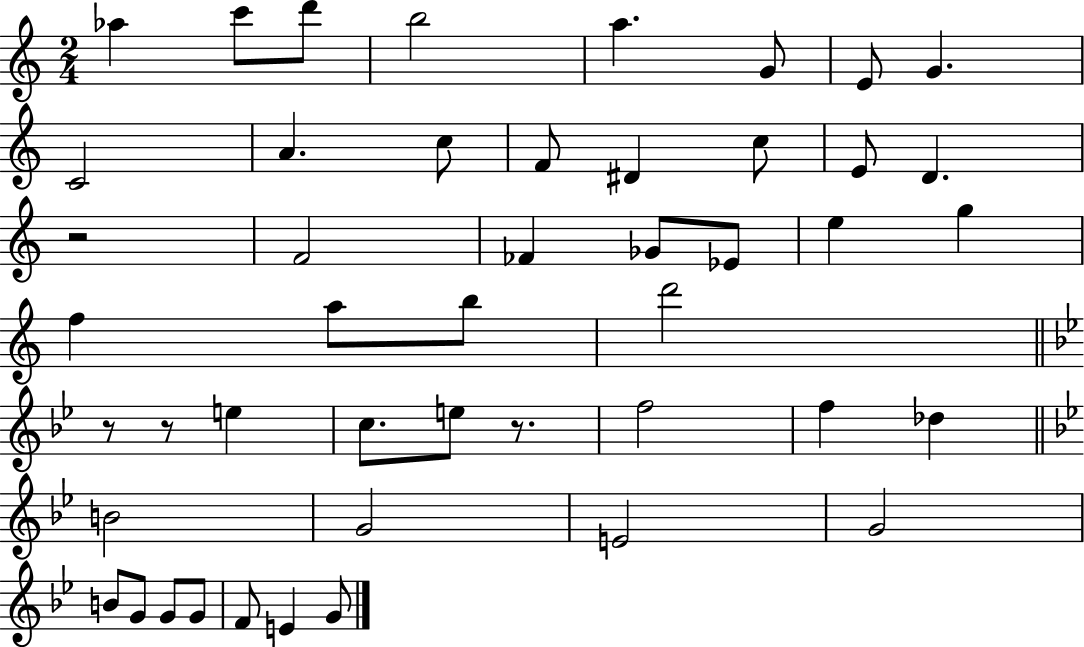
X:1
T:
M:2/4
L:1/8
K:C
_a2 c' d' | b4 | a3 G | E G3 |
C4 | A3 c | F ^D2 c | E D3 |
z4 | F4 | _F2 _G _E | e2 g2 |
f2 a b | d'4 ||
K:Gm
z z =e2 | c3/2 =e z3/2 | f4 | f2 _d2 ||
K:Bb
=B4 | G4 | =E4 | G4 |
=B G G G | F =E2 G |]